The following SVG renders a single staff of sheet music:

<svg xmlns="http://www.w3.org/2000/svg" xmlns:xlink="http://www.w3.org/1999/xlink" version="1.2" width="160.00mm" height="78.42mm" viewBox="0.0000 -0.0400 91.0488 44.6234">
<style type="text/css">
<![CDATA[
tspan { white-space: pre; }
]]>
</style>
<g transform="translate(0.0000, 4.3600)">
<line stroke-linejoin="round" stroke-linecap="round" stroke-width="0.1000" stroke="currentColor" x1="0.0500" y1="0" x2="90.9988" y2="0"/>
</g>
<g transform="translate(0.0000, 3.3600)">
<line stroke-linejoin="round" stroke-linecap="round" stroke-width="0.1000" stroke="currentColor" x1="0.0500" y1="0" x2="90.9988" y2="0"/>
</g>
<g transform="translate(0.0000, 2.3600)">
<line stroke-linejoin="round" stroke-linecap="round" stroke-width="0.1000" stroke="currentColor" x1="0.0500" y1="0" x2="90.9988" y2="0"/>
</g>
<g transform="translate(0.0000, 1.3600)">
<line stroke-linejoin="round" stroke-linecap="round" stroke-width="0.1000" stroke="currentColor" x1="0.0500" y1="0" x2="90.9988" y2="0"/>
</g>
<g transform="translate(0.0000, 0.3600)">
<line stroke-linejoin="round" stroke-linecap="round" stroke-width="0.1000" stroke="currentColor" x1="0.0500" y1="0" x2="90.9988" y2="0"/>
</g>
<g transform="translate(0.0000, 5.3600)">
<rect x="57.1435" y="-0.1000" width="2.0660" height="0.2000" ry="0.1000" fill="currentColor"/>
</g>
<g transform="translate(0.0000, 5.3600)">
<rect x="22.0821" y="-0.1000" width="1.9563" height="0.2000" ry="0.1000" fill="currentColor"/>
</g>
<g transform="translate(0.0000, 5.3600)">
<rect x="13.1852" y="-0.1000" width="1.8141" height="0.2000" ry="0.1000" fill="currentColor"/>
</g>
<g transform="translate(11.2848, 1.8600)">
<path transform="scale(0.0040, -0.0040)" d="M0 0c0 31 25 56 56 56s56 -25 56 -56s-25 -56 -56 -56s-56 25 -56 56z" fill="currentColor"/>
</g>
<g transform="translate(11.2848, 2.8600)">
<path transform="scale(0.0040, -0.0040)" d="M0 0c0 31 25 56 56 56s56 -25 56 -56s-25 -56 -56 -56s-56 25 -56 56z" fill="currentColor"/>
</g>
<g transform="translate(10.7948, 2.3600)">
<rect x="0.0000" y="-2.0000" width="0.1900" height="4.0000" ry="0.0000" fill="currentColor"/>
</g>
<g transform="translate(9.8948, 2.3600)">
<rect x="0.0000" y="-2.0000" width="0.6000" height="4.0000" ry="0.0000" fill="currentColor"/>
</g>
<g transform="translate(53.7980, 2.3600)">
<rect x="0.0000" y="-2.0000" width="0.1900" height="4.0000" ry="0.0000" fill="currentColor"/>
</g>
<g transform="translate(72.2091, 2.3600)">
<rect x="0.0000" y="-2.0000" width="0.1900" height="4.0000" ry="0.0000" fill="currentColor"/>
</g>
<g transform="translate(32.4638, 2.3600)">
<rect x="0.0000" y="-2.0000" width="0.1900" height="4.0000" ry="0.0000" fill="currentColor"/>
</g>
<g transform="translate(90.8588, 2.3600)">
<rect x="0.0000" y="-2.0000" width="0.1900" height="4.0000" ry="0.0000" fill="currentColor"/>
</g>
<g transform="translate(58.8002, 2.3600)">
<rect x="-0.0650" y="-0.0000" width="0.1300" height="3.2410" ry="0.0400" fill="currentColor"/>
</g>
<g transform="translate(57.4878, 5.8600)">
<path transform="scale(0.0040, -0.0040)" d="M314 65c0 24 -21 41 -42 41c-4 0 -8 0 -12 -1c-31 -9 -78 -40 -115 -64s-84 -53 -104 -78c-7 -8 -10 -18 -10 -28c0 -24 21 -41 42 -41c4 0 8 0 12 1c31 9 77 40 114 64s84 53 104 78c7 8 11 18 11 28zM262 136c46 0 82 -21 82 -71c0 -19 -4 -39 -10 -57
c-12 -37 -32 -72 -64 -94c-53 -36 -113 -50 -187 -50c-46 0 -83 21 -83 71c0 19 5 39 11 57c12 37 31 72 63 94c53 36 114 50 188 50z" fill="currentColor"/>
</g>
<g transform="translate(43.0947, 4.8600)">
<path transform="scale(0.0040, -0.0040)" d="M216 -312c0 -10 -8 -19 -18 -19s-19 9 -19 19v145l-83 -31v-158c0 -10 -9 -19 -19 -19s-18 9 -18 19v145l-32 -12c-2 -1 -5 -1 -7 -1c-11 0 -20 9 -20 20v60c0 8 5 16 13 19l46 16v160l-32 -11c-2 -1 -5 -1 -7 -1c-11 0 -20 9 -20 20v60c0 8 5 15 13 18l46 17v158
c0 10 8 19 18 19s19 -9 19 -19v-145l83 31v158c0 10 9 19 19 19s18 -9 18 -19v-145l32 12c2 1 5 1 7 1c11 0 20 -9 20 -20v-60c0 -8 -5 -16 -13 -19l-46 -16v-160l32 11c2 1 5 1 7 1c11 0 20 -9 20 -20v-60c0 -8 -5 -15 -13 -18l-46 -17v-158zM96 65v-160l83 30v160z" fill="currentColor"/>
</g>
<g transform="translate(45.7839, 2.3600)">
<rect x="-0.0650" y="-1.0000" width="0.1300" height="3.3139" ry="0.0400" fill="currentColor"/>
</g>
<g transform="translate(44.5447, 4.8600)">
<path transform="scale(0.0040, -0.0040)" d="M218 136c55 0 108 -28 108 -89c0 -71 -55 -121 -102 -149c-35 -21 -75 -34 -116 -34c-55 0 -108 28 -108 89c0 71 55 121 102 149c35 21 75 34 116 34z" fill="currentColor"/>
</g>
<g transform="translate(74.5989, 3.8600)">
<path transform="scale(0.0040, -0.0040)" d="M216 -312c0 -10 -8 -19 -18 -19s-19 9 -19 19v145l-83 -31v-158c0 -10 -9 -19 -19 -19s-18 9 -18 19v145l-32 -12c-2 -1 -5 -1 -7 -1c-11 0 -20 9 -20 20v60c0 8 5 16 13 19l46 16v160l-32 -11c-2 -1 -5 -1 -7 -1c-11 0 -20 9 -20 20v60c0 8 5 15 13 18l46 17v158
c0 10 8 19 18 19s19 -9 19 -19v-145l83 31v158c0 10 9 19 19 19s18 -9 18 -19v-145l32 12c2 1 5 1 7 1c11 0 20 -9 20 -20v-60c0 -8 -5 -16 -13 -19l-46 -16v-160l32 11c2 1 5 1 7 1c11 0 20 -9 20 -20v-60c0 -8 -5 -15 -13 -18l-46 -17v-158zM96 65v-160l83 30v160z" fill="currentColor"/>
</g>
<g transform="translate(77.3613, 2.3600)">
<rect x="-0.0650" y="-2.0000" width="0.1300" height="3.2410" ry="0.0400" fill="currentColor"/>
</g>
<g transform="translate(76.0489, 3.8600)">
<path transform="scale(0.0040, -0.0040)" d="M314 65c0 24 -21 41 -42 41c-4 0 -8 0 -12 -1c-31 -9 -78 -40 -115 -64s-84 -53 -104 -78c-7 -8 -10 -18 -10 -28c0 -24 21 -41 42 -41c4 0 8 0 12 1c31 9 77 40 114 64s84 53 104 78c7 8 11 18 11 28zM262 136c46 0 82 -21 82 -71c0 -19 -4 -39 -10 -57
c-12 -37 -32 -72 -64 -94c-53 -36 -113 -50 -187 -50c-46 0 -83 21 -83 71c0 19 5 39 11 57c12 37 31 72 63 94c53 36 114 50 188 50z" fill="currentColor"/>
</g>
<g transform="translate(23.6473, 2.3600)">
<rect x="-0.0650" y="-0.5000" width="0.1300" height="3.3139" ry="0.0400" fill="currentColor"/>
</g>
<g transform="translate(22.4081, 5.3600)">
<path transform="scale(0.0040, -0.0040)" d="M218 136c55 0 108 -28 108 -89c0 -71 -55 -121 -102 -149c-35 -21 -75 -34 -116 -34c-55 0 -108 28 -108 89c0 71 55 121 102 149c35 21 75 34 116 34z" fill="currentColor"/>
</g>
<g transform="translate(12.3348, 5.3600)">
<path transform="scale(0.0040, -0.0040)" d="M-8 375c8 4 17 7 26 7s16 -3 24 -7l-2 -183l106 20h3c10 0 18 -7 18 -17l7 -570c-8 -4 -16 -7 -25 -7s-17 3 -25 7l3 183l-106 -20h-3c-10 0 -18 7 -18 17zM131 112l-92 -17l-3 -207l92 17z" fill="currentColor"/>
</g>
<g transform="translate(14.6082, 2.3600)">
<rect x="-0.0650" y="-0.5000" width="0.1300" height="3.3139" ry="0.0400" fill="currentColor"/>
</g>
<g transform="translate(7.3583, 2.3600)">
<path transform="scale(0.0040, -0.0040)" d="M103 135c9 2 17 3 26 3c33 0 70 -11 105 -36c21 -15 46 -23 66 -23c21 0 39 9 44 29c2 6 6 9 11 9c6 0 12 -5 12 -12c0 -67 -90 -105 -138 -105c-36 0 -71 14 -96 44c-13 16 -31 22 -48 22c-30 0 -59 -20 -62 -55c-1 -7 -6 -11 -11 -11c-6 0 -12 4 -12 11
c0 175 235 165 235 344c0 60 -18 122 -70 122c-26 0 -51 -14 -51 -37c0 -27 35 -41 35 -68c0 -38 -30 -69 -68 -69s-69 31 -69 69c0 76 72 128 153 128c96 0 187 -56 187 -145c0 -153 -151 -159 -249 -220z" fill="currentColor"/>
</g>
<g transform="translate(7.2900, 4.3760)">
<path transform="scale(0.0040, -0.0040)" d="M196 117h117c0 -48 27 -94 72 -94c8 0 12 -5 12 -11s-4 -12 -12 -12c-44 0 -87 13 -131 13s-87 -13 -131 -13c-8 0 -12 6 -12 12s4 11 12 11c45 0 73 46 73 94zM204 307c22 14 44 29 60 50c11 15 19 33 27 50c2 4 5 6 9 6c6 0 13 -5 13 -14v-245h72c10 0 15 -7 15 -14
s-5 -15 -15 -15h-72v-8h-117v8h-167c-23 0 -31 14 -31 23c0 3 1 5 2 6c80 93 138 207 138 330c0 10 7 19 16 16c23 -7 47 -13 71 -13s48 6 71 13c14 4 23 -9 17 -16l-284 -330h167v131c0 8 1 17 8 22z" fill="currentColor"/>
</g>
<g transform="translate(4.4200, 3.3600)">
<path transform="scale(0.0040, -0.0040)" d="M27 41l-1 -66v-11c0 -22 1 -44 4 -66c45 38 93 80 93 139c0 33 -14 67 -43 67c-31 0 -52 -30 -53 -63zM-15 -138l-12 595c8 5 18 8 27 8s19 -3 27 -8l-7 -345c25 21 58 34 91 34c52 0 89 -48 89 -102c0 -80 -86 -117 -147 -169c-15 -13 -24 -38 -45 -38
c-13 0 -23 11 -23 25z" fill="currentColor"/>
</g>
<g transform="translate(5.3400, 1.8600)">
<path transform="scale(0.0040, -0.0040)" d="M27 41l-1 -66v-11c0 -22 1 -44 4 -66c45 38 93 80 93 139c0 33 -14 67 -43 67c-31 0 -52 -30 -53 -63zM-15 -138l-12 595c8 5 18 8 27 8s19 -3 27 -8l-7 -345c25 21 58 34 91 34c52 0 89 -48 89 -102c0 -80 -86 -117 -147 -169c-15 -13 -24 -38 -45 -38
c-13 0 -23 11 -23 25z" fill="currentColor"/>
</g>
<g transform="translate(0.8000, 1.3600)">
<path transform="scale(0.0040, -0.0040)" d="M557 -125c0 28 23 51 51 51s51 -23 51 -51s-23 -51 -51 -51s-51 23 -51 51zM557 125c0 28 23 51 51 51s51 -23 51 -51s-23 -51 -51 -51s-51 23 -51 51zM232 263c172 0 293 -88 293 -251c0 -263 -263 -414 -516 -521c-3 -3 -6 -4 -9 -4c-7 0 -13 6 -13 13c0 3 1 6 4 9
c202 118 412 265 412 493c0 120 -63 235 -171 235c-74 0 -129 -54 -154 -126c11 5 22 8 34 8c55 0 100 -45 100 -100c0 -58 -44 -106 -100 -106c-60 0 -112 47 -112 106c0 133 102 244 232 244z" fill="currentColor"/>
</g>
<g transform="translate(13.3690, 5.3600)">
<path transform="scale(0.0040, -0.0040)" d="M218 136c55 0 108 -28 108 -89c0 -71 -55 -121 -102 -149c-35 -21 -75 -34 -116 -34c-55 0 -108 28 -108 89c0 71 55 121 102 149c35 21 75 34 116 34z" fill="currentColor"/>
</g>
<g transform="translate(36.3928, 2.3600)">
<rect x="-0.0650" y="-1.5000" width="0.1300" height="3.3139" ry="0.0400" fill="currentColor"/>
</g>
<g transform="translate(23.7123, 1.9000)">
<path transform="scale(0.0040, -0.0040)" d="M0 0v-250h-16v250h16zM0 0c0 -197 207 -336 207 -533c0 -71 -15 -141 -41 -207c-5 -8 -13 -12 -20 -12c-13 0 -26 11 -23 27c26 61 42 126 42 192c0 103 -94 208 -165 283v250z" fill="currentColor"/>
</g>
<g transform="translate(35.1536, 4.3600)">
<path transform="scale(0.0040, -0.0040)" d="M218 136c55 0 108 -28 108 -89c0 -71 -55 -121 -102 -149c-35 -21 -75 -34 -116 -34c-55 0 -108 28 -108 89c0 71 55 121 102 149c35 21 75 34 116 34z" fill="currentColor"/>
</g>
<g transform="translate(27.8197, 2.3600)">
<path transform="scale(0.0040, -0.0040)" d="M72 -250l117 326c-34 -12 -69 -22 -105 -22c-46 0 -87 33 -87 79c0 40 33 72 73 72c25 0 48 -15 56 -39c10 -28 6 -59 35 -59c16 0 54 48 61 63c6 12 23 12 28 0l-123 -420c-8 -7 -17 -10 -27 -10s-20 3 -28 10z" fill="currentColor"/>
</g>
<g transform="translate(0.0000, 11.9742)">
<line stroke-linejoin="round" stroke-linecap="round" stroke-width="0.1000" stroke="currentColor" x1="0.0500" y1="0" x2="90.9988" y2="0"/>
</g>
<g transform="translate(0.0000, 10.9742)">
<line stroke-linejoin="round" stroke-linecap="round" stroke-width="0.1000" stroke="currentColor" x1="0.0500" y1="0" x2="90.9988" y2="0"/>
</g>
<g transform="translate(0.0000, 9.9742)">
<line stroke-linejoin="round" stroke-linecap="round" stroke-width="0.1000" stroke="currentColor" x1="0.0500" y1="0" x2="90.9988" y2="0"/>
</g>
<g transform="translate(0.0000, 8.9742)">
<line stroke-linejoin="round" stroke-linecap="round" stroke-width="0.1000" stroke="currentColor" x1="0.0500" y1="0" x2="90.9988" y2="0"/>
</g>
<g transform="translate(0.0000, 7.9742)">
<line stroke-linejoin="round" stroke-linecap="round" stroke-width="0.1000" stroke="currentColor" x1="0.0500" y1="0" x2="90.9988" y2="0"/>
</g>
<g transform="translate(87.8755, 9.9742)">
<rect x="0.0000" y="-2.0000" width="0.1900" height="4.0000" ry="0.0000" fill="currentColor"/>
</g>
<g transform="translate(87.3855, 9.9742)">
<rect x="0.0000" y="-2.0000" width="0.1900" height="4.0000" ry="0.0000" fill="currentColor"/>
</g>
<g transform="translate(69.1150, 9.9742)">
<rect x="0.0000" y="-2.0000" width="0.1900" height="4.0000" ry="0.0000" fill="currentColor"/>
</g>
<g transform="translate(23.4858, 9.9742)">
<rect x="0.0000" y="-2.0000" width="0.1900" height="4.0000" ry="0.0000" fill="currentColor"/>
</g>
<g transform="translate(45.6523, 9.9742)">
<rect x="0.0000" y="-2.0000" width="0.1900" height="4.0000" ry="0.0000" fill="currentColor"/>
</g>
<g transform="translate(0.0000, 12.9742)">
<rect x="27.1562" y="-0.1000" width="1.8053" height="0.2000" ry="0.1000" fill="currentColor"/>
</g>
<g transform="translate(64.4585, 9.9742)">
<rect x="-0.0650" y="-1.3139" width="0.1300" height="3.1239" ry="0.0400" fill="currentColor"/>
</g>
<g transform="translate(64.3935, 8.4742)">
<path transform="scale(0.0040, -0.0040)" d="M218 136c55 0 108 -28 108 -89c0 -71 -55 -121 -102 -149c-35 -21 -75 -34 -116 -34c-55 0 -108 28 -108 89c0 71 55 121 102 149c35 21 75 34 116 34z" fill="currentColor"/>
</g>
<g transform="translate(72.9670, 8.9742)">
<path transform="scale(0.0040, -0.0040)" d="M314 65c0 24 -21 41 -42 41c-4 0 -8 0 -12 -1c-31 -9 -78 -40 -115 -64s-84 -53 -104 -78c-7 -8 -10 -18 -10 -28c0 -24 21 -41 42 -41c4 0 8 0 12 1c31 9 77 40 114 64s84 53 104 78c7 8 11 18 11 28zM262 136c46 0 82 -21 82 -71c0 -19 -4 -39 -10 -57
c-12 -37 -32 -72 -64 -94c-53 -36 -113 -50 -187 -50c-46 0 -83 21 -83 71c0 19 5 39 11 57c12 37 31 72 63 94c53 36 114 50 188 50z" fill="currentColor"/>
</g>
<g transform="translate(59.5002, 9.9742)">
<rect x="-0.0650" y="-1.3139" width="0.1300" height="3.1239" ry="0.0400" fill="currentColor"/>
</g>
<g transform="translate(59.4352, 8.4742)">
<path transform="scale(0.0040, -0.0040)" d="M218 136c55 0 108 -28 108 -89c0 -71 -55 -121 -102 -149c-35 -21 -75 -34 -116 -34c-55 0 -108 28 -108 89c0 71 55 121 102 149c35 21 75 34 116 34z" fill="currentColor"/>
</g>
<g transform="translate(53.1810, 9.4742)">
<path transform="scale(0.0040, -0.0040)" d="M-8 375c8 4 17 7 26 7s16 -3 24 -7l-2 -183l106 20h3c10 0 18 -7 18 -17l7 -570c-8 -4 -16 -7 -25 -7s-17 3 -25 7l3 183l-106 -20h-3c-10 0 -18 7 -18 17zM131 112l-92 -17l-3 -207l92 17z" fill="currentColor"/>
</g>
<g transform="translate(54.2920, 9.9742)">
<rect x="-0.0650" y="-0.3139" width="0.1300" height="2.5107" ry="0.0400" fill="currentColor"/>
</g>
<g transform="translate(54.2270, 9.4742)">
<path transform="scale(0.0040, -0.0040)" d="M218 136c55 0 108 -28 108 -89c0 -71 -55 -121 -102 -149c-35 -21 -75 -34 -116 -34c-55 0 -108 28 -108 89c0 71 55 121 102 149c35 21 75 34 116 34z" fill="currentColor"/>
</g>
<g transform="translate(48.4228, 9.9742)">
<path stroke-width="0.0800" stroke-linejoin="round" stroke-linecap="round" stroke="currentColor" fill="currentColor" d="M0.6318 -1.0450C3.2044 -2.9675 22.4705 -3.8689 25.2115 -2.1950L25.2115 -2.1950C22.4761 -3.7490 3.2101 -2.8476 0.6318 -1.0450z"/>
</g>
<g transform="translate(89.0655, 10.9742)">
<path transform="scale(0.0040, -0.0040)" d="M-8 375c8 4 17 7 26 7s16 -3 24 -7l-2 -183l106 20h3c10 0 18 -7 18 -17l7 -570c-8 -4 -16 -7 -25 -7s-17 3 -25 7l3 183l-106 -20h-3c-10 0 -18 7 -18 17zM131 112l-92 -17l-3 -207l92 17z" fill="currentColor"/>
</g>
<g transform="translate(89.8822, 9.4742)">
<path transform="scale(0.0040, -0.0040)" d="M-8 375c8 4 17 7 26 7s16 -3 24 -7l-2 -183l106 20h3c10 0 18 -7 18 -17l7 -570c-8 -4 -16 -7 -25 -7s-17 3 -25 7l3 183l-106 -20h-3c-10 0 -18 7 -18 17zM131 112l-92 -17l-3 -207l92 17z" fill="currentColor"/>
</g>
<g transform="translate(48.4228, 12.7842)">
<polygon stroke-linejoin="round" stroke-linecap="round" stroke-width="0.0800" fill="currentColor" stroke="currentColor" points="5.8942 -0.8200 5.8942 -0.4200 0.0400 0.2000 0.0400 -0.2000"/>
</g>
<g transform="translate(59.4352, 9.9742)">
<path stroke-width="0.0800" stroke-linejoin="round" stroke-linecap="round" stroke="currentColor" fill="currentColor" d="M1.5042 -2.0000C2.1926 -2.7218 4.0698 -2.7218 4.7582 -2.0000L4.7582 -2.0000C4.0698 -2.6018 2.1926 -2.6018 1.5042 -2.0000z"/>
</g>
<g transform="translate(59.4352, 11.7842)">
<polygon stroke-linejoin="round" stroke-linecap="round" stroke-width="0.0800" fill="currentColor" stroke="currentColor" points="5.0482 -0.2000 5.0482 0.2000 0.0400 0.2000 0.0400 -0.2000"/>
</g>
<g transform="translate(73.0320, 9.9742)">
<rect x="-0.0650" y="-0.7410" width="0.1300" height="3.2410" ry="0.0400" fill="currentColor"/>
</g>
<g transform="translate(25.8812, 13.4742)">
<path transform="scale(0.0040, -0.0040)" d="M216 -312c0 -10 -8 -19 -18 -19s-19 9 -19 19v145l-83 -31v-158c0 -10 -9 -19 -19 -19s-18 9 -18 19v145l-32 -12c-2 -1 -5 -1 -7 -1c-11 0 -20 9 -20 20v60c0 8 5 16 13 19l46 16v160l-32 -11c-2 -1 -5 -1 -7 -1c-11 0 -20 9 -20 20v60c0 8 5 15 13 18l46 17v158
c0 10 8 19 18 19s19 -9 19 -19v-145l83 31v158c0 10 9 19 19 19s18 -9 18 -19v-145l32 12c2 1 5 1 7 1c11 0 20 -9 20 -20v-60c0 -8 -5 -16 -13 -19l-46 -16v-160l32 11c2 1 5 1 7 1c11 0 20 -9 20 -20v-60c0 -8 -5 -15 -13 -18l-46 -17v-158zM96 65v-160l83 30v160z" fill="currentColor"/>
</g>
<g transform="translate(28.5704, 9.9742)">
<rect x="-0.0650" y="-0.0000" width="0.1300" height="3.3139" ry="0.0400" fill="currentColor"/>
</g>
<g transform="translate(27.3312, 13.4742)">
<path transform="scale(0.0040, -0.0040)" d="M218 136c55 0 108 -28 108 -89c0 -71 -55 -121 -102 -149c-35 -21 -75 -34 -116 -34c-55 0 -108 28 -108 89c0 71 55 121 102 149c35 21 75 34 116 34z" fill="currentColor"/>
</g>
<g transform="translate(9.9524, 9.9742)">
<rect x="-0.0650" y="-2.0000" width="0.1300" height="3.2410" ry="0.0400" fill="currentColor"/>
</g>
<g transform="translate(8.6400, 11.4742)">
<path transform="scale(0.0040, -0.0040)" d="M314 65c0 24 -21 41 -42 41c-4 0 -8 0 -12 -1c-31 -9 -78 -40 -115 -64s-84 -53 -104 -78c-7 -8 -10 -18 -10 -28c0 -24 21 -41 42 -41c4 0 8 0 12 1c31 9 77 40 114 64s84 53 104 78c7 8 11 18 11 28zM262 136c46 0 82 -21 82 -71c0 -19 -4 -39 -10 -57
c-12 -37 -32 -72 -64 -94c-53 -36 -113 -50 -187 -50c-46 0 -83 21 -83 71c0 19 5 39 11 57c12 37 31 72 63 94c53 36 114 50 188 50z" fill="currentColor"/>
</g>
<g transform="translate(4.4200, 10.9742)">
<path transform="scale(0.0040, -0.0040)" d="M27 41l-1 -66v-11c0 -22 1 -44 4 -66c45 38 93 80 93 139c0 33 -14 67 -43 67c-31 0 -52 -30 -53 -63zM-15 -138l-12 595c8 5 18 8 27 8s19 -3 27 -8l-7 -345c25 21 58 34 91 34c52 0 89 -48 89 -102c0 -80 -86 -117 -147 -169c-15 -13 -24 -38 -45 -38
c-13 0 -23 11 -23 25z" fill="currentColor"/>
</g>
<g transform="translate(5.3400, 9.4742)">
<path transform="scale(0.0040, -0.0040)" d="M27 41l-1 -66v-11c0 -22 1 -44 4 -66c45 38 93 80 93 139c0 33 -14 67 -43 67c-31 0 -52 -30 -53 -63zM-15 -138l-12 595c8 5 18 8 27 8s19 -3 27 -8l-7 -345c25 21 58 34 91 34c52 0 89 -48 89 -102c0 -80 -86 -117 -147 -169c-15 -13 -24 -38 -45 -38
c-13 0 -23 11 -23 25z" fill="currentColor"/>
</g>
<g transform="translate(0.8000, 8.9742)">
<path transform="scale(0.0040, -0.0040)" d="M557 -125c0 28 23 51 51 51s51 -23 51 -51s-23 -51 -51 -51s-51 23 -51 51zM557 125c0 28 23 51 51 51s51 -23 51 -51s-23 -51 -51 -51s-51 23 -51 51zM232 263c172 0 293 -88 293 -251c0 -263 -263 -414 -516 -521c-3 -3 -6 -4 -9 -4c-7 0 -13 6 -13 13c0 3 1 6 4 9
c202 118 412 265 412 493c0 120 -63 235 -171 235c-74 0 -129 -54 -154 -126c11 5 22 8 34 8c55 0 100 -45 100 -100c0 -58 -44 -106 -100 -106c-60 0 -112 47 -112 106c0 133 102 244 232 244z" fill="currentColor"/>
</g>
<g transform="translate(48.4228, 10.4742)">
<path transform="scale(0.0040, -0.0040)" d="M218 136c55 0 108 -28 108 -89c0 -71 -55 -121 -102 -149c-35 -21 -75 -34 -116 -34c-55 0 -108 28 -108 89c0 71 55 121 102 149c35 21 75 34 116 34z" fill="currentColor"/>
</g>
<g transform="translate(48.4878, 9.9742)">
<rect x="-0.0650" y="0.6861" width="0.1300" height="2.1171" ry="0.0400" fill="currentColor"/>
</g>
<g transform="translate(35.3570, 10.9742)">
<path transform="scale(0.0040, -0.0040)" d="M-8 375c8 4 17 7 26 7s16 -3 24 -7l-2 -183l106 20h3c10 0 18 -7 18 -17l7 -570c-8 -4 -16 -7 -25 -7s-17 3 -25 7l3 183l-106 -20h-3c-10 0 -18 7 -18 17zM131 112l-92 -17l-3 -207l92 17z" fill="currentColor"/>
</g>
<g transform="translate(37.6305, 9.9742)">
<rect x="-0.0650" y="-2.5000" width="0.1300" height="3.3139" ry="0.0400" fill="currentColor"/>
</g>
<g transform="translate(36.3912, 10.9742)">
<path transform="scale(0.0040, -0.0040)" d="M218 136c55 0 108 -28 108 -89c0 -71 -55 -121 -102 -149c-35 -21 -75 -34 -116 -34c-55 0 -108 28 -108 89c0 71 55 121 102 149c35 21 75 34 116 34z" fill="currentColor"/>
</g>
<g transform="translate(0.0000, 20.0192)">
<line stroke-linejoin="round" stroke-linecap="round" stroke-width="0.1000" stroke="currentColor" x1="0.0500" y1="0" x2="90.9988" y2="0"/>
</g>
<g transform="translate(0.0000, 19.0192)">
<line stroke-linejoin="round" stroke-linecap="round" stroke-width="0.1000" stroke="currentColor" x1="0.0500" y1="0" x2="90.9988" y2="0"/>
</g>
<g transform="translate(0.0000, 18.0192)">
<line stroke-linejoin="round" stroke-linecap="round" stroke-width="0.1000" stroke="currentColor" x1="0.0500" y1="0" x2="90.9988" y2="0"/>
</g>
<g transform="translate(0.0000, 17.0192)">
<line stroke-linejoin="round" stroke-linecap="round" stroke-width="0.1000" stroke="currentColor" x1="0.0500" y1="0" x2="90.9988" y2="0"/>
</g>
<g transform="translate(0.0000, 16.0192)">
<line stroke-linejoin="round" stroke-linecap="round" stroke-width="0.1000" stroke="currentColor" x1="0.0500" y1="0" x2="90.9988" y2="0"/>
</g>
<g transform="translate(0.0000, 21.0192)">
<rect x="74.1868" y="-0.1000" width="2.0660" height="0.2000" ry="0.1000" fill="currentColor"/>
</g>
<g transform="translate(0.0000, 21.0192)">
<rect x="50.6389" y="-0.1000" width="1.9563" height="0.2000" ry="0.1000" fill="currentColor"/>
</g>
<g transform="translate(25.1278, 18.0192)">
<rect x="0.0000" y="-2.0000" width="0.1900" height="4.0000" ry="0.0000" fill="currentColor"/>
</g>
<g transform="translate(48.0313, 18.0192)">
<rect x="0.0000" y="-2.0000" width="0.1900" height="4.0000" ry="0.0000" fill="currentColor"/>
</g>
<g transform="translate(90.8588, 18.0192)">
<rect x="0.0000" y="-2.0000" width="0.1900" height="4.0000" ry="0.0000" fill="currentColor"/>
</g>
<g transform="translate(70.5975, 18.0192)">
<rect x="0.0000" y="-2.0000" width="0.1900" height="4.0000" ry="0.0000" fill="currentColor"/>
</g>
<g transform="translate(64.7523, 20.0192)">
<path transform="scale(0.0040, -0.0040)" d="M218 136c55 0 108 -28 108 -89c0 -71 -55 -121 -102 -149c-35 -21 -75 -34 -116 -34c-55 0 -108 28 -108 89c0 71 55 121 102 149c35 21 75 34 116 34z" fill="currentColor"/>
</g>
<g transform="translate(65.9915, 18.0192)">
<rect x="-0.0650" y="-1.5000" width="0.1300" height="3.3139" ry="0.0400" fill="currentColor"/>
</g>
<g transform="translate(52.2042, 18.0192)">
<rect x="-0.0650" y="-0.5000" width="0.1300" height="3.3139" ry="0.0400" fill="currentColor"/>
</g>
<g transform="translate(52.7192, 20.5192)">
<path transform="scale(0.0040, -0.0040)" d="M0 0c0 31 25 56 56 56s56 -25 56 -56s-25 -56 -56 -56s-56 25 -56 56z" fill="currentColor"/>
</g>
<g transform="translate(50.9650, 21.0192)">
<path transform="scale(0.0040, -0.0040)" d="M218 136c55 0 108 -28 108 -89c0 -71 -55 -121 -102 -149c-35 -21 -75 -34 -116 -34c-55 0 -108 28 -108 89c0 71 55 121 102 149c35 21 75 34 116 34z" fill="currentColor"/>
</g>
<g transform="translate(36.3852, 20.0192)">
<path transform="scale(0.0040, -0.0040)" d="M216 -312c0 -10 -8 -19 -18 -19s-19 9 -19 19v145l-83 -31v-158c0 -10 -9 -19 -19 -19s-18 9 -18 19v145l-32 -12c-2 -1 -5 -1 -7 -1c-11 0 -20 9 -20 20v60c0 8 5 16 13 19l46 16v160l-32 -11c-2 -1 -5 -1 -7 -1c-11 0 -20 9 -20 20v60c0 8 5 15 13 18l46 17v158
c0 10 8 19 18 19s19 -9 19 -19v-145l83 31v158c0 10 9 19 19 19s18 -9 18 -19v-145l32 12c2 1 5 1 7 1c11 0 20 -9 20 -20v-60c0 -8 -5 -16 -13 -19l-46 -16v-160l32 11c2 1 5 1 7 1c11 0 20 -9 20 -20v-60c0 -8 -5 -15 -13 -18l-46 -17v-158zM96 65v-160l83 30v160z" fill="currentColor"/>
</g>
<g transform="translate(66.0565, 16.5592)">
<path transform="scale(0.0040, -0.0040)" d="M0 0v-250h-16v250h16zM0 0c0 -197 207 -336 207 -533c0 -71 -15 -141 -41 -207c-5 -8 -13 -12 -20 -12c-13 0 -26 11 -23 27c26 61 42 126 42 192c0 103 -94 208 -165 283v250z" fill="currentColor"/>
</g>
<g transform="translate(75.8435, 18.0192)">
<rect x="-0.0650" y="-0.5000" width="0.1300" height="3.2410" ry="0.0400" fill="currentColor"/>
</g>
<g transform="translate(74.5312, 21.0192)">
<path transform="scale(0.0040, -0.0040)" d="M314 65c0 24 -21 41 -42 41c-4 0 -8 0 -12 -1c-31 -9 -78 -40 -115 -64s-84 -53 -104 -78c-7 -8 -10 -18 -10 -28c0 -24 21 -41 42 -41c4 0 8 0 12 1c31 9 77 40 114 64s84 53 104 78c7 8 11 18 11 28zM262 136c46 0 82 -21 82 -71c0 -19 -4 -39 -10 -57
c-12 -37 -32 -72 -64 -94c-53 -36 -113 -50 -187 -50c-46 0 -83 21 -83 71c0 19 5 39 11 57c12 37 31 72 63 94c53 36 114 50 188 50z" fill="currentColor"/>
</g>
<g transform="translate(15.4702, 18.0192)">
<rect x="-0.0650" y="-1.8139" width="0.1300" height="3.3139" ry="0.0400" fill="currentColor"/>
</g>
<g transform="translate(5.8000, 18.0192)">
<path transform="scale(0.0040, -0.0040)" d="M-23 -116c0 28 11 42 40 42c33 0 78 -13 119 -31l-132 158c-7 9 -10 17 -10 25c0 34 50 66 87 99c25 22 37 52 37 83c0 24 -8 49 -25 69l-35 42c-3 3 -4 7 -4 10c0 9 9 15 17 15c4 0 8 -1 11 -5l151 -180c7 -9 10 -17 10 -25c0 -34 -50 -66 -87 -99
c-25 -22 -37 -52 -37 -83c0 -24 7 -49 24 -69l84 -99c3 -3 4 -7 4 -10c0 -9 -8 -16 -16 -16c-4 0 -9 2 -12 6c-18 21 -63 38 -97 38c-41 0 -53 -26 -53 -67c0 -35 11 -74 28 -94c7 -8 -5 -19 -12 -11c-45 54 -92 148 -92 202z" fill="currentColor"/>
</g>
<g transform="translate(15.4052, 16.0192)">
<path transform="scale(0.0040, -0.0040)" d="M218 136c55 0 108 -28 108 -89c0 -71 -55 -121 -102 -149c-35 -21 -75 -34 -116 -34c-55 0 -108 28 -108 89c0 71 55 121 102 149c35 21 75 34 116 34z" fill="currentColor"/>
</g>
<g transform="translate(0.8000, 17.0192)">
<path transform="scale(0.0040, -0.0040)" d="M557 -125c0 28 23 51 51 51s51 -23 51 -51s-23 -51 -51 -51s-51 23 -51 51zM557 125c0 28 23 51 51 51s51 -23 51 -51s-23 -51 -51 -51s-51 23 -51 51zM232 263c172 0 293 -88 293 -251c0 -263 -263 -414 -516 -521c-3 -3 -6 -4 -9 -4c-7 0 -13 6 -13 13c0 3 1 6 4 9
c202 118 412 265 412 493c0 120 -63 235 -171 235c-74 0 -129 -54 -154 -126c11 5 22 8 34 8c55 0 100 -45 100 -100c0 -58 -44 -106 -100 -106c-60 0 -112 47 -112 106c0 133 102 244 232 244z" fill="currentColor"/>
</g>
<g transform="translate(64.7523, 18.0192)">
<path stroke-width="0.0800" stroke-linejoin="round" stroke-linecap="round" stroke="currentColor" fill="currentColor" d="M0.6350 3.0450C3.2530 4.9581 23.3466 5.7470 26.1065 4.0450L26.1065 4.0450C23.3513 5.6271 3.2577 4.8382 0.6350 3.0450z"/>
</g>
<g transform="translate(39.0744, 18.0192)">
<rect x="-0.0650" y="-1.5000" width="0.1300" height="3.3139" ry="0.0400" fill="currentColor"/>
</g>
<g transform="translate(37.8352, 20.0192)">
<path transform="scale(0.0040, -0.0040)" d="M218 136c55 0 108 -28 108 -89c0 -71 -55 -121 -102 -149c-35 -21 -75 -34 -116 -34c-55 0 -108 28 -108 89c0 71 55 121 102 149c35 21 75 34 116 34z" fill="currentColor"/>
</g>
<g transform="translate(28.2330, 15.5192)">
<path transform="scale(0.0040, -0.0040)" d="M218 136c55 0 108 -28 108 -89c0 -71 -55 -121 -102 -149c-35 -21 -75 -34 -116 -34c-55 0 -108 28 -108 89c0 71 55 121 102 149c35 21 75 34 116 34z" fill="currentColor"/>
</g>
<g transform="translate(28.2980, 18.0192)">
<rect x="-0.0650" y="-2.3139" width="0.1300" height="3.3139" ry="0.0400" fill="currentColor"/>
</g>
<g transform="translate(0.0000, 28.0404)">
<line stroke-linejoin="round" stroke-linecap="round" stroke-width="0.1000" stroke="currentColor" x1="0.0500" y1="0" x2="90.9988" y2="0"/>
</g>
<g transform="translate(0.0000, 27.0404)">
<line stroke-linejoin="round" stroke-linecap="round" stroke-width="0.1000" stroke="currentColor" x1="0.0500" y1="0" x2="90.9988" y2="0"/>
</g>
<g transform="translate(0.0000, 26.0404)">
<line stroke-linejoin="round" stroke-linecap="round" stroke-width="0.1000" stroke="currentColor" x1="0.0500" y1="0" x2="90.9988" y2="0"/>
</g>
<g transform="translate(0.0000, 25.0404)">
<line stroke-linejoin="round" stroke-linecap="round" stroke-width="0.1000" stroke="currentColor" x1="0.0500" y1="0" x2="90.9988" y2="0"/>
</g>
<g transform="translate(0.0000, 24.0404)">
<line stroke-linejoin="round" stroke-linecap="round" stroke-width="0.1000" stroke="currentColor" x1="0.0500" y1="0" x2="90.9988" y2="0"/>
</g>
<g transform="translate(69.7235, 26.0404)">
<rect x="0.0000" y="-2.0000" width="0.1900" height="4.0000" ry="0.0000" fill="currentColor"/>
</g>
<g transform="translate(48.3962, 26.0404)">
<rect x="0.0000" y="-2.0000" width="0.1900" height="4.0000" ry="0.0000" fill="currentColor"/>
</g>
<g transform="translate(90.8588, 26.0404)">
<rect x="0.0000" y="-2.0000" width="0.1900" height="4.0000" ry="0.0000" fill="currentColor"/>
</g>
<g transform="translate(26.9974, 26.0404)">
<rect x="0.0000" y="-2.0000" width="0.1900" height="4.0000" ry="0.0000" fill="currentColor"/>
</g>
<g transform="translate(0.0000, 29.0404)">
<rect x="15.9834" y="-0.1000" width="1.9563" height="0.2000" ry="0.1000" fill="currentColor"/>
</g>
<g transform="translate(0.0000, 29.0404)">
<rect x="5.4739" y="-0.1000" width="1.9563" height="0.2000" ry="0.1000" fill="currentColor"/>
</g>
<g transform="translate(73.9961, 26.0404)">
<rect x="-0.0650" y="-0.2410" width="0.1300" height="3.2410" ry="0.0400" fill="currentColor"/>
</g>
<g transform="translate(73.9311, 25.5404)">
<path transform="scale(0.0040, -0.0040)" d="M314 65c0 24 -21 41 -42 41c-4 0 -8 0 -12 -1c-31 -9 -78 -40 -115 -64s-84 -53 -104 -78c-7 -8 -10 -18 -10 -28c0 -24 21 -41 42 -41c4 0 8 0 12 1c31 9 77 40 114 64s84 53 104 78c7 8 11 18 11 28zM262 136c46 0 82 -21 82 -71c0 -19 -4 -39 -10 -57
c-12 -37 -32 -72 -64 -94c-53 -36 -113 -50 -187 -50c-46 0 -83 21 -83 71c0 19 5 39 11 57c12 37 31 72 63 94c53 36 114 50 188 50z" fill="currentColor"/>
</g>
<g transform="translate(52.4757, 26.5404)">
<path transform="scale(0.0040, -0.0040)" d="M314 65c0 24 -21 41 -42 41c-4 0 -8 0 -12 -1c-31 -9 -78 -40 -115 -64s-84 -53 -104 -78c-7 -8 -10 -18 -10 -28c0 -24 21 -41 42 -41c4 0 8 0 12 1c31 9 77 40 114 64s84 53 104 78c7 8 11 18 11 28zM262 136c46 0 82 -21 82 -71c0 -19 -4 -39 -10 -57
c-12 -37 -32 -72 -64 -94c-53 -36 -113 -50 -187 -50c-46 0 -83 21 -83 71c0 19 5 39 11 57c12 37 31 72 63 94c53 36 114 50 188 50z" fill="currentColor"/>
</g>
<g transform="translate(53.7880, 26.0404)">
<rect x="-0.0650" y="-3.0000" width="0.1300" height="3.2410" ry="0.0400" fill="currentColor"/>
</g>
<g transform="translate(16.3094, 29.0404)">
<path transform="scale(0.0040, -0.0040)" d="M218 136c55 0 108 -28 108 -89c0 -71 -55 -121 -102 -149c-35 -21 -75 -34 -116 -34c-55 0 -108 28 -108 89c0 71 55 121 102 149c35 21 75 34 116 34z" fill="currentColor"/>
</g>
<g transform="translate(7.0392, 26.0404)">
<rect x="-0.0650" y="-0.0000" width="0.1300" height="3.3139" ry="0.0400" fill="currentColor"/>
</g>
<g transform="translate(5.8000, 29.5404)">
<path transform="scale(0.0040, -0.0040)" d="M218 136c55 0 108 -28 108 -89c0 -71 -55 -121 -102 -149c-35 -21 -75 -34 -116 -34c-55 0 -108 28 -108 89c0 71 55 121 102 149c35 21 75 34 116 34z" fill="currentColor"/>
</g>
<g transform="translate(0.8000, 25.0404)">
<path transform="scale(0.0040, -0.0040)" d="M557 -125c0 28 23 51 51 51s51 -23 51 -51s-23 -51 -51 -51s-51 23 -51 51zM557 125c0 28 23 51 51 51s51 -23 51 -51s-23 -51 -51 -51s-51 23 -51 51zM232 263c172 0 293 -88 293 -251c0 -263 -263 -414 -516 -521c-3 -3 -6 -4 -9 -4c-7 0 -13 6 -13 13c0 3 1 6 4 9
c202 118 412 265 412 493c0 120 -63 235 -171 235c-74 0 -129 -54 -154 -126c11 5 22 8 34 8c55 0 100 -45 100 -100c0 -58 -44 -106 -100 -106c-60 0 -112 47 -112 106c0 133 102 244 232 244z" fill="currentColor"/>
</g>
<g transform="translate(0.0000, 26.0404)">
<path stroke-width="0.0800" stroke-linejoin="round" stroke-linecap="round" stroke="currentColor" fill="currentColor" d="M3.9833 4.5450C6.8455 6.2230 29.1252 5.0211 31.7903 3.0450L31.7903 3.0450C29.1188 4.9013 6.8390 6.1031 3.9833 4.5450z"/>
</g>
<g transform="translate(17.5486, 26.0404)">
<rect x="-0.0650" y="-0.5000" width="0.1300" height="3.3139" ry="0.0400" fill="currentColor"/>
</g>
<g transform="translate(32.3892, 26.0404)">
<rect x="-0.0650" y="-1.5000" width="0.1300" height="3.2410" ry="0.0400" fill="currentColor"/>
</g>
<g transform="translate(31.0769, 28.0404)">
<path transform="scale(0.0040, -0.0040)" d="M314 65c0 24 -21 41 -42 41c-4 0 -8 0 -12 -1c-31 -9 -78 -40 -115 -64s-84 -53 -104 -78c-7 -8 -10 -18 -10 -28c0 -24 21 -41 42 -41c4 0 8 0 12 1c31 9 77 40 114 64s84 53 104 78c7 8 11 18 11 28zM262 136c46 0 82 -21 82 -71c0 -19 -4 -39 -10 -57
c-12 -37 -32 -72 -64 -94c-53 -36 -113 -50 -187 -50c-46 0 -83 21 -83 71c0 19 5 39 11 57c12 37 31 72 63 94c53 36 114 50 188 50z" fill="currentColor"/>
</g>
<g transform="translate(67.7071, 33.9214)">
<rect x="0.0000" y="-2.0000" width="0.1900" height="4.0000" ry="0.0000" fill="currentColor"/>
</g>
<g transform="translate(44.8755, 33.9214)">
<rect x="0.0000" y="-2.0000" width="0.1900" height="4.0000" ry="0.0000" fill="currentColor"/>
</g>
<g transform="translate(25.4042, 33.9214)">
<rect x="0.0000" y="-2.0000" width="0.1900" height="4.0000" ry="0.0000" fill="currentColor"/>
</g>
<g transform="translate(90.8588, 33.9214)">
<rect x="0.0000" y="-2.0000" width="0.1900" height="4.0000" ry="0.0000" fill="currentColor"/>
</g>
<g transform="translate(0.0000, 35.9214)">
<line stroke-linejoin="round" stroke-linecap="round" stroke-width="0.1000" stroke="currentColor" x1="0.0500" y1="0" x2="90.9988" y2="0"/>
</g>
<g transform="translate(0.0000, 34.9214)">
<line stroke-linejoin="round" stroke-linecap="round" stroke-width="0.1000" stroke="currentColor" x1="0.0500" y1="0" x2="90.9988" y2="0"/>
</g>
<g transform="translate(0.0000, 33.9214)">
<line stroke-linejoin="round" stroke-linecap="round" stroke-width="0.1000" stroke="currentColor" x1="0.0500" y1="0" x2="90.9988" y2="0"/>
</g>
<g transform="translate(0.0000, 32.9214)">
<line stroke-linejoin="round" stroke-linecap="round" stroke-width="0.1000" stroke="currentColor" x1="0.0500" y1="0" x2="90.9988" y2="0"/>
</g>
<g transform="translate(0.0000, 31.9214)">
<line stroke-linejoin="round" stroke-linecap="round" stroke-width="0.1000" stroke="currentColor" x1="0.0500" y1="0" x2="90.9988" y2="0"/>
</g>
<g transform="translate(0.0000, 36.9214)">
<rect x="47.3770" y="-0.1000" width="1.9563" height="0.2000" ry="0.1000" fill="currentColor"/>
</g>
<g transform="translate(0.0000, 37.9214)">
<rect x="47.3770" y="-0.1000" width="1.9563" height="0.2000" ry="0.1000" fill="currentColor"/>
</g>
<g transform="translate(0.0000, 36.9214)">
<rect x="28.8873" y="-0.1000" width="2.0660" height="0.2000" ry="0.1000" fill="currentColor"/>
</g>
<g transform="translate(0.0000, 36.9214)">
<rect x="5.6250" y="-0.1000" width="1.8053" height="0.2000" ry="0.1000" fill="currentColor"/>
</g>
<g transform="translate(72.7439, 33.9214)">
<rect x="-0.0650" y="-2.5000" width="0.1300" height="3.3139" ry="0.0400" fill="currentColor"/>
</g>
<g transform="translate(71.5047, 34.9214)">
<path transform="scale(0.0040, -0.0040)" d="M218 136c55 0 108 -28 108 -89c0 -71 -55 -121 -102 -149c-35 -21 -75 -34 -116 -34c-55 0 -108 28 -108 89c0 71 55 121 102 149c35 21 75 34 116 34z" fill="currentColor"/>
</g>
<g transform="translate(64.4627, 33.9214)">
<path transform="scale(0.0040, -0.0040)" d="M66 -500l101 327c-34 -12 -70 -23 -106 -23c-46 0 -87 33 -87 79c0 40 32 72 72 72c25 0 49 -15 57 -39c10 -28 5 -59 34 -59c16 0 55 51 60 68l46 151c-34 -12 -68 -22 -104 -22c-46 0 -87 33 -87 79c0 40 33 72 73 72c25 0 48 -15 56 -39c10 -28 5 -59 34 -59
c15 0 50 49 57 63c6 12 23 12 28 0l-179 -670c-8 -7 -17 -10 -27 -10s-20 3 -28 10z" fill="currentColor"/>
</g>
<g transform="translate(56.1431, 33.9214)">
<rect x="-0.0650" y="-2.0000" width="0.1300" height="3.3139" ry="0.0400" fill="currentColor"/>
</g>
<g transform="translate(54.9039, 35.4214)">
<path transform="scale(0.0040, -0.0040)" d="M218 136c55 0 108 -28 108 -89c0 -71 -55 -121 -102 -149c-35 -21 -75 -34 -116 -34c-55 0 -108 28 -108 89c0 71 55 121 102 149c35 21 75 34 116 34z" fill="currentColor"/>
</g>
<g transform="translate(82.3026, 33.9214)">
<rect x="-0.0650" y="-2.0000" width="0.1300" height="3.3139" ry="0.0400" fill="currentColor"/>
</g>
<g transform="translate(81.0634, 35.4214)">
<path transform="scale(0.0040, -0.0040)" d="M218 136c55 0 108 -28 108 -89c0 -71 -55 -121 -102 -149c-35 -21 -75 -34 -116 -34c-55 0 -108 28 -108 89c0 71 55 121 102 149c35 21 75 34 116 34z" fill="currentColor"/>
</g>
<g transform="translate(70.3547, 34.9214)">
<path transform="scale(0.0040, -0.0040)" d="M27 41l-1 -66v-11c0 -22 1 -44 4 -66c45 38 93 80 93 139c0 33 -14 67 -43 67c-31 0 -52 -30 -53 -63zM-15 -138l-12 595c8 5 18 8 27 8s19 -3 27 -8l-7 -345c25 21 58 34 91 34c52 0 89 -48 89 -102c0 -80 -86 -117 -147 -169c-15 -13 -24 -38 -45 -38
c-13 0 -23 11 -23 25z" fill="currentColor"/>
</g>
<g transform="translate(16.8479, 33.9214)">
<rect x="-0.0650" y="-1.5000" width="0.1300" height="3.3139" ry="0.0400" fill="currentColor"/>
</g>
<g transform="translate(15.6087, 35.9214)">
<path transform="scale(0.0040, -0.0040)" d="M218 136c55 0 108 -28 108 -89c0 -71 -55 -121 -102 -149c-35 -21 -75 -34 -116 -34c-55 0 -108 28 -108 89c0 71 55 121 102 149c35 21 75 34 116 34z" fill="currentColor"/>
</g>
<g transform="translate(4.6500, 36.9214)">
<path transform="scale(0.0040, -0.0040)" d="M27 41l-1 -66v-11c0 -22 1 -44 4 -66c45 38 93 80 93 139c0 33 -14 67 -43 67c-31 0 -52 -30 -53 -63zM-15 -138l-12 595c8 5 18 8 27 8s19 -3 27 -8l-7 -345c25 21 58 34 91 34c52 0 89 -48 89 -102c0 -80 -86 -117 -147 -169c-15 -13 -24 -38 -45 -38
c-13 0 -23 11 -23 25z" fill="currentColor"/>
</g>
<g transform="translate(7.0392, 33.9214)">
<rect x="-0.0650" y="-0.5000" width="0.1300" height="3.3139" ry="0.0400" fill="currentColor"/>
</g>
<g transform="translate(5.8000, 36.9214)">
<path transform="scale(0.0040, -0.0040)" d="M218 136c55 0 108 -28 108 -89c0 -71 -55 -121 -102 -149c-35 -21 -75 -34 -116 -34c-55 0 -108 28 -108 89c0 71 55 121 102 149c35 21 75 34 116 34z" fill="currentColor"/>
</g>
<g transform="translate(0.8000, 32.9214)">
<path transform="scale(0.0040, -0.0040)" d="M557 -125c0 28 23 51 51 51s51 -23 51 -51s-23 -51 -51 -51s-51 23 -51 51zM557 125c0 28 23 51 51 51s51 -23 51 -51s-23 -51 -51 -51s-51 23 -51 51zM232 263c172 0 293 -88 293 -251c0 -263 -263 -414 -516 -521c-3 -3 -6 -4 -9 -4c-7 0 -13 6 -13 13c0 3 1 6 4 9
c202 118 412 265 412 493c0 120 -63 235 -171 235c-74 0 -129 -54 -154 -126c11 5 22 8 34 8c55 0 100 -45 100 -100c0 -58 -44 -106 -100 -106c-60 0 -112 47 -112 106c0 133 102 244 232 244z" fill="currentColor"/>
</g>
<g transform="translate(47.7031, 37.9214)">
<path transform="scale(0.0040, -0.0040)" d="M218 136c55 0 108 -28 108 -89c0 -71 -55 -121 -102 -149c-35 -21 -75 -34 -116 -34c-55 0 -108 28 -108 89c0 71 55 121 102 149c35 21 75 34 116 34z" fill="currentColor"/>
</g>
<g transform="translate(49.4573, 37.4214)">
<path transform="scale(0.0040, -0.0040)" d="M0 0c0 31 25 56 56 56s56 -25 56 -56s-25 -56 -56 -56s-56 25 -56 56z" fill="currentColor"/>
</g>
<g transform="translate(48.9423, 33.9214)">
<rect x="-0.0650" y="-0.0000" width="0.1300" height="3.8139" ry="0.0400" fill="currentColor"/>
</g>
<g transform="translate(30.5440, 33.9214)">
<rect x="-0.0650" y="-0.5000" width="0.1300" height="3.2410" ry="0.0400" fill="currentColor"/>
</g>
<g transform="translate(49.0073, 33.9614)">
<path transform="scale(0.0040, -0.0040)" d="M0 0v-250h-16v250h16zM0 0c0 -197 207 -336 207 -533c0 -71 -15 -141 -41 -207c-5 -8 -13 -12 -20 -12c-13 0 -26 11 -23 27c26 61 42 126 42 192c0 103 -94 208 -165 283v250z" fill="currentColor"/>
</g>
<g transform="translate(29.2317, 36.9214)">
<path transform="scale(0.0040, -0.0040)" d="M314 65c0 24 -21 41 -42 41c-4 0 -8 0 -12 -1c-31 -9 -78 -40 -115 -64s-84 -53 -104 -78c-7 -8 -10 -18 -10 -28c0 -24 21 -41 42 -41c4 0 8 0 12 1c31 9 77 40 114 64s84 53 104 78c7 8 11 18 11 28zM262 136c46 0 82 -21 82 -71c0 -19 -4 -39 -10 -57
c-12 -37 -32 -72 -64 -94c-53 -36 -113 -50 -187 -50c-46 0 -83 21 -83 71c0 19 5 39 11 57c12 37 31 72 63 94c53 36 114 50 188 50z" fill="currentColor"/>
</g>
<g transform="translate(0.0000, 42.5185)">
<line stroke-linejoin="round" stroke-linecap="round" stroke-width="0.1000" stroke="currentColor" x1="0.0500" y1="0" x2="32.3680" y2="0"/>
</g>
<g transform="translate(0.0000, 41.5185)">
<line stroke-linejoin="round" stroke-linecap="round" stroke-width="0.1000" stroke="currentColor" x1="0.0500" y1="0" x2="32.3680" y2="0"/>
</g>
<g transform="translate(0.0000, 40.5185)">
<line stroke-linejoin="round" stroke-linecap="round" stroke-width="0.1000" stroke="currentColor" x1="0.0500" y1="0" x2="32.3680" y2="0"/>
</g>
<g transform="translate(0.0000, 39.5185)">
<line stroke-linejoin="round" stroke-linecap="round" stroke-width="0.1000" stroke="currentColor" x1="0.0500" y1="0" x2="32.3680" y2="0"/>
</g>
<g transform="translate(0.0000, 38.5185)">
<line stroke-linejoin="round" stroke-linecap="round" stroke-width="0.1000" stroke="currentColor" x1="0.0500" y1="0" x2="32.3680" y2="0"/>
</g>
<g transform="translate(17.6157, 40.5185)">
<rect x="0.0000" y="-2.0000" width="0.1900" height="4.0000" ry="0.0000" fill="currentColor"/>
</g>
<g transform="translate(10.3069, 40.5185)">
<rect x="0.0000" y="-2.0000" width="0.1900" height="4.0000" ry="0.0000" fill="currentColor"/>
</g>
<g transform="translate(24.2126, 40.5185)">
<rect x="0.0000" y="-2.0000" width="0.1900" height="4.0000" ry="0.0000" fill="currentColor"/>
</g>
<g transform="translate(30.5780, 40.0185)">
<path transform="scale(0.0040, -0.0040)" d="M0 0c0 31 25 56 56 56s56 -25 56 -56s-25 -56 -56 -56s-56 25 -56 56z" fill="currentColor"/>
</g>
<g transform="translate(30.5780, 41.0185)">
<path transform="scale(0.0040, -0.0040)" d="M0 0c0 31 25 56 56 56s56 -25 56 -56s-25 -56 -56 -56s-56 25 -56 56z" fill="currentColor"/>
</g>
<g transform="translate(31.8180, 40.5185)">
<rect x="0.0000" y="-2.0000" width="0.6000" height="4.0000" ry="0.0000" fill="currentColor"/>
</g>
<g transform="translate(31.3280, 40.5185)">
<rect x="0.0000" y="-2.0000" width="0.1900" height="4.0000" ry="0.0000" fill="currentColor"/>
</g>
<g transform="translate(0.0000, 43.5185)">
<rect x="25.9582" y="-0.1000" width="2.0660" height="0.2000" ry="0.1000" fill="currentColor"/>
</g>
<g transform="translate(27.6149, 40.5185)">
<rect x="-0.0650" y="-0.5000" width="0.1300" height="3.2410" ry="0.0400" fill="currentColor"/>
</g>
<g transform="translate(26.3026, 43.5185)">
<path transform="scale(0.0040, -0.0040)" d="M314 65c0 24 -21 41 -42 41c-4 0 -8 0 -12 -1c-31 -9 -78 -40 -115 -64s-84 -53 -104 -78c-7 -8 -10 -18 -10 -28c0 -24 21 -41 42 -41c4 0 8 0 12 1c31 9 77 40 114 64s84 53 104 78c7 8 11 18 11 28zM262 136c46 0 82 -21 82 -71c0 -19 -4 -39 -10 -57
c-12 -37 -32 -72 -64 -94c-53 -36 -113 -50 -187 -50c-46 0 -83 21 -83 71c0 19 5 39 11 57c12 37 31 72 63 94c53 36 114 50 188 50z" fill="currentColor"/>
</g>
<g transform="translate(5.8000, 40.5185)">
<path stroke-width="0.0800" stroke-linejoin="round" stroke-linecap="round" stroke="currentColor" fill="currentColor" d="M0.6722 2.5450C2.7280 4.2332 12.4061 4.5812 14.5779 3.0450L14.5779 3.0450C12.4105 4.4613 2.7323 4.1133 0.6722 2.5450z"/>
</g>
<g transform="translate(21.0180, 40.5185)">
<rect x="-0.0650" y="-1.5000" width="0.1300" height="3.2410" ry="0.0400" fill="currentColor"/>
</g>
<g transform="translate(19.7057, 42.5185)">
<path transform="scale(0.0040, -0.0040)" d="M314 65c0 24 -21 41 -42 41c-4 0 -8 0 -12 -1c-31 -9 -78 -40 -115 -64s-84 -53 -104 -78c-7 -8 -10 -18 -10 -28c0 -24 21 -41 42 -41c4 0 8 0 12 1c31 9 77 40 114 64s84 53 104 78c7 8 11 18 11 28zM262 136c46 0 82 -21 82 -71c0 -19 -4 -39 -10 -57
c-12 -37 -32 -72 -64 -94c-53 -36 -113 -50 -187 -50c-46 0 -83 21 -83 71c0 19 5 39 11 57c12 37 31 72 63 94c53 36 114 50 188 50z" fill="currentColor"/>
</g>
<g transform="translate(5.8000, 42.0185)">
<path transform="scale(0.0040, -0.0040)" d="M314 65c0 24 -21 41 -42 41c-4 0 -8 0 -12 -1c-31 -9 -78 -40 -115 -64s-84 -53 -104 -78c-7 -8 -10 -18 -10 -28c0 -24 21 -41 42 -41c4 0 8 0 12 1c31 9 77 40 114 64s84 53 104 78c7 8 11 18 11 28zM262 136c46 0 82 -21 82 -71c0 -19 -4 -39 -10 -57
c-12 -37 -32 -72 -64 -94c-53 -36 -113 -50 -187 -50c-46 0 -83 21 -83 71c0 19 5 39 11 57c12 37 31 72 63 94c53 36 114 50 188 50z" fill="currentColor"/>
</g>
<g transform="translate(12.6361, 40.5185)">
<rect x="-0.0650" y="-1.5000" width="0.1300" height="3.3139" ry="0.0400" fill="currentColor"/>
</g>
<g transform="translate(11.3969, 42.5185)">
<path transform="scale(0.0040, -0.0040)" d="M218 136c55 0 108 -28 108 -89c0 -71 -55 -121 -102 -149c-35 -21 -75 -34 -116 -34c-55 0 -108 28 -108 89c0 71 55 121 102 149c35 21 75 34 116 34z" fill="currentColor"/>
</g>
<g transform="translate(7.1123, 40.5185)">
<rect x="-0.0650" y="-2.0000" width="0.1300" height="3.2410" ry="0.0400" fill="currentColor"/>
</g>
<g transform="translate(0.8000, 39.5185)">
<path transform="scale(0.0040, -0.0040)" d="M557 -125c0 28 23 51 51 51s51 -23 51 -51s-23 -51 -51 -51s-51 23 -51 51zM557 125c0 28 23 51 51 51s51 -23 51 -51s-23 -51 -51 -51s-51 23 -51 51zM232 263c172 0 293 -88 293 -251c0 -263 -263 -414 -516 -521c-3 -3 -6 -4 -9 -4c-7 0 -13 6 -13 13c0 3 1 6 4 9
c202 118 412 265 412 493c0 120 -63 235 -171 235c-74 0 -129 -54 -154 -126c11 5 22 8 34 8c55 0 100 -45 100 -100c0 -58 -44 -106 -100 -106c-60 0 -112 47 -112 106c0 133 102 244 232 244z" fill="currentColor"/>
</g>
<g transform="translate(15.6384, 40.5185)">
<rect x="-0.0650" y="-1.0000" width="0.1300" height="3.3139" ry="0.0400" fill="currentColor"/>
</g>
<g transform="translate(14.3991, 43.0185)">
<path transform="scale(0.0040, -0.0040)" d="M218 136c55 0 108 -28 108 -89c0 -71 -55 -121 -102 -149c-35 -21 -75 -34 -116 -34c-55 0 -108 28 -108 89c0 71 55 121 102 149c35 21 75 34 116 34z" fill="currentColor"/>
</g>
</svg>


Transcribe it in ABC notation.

X:1
T:
M:2/4
L:1/8
K:Bb clef=bass
|: =E,,2 =E,, z | G,,2 ^F,,2 | D,,4 | ^A,,4 |
A,,4 | ^D,,2 =B,,2 | (C, =E, G,- G, | F,4) ||
K:C clef=bass
z2 A,2 | B,2 ^G,,2 | E,,3 (G,, | E,,4 |
D,,2 E,,2 | G,,4) | C,4 | E,4 |
_E,,2 G,,2 | E,,4 | C,,3/2 A,,2 z/2 | _B,,2 A,,2 |
(A,,4 | G,,2 F,,2 | G,,4) | E,,4 :|